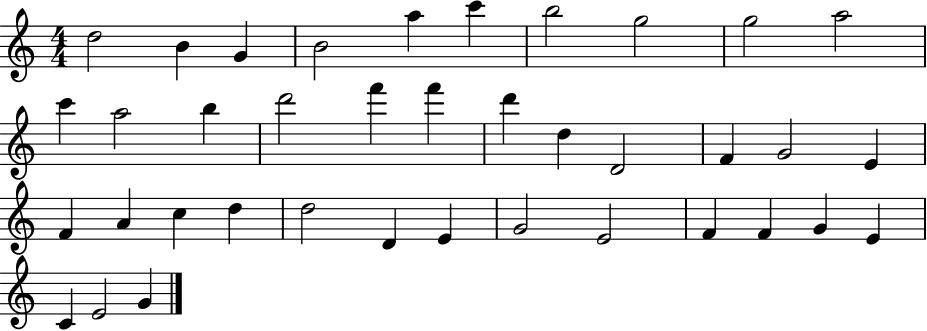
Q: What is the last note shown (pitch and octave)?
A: G4